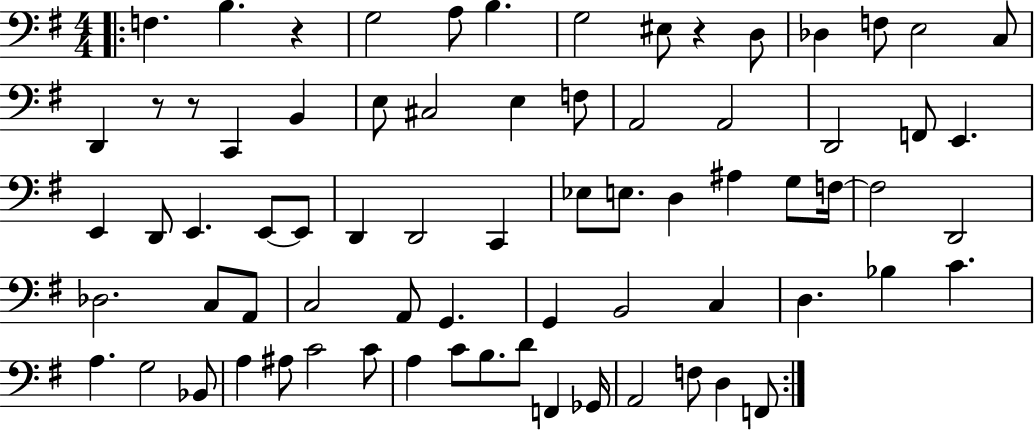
{
  \clef bass
  \numericTimeSignature
  \time 4/4
  \key g \major
  \repeat volta 2 { \bar ".|:" f4. b4. r4 | g2 a8 b4. | g2 eis8 r4 d8 | des4 f8 e2 c8 | \break d,4 r8 r8 c,4 b,4 | e8 cis2 e4 f8 | a,2 a,2 | d,2 f,8 e,4. | \break e,4 d,8 e,4. e,8~ e,8 | d,4 d,2 c,4 | ees8 e8. d4 ais4 g8 f16~ | f2 d,2 | \break des2. c8 a,8 | c2 a,8 g,4. | g,4 b,2 c4 | d4. bes4 c'4. | \break a4. g2 bes,8 | a4 ais8 c'2 c'8 | a4 c'8 b8. d'8 f,4 ges,16 | a,2 f8 d4 f,8 | \break }
}